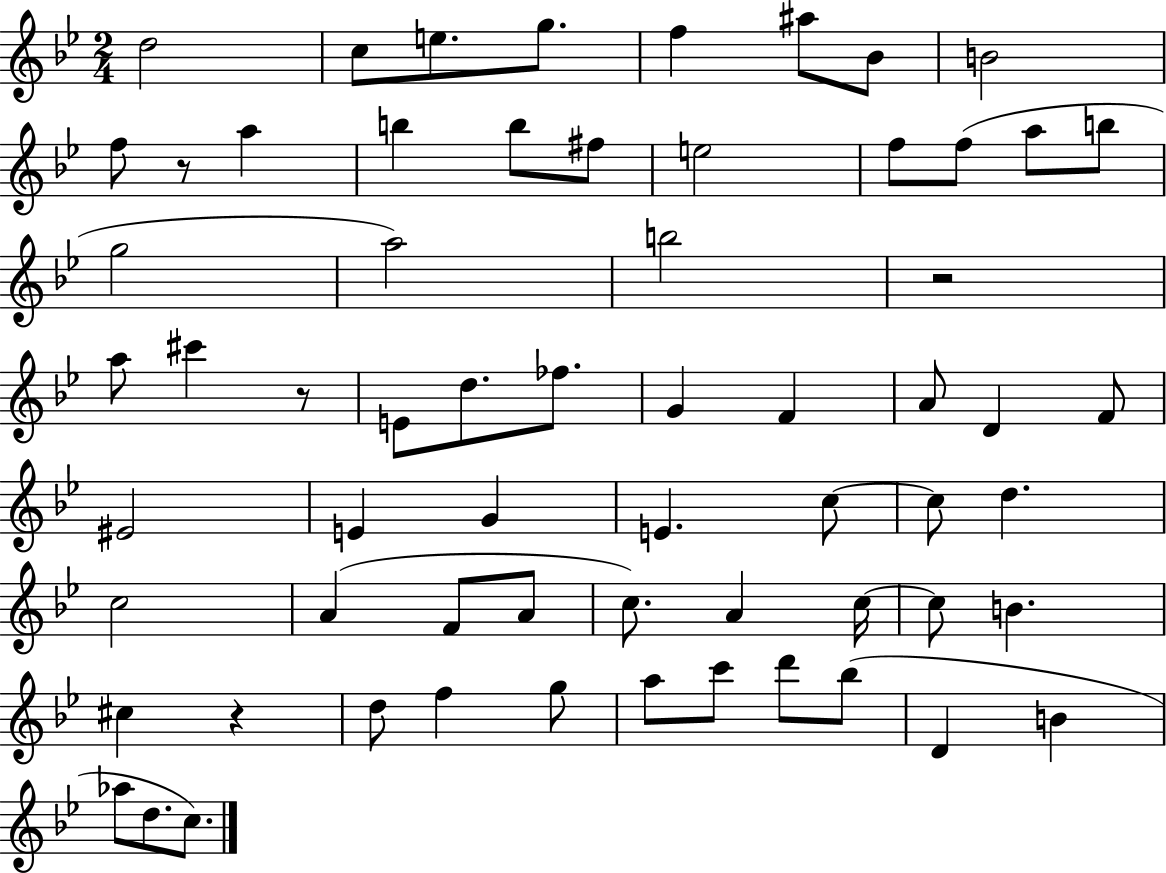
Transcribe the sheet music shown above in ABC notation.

X:1
T:
M:2/4
L:1/8
K:Bb
d4 | c =e3/2 g3/2 | f2 ^a B | =B4 |
f z a2 | =b2 =b ^f | =e4 | f (f a =b |
g4 | a4) | =b4 | z4 |
a ^c'2 z | =E d3/2 _f3/2 | G2 F2 | A D2 F |
^E4 | =E2 G2 | =E3 c- | c d3 |
c4 | (A2 F A | c3/2) A2 c/2- | c =B3 |
^c2 z2 | d f2 g | a c' d' (b | D2 =B2 |
_a d3/2 c3/2) |]